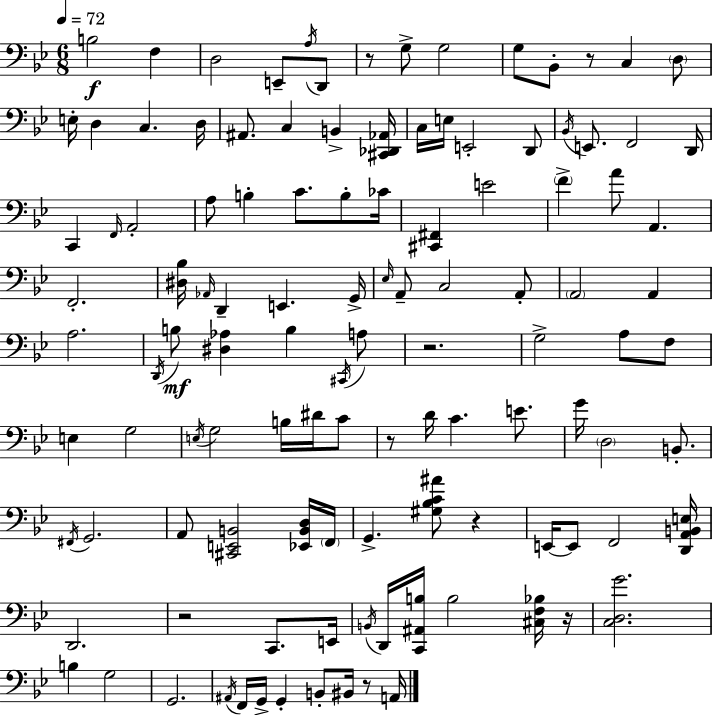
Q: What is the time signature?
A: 6/8